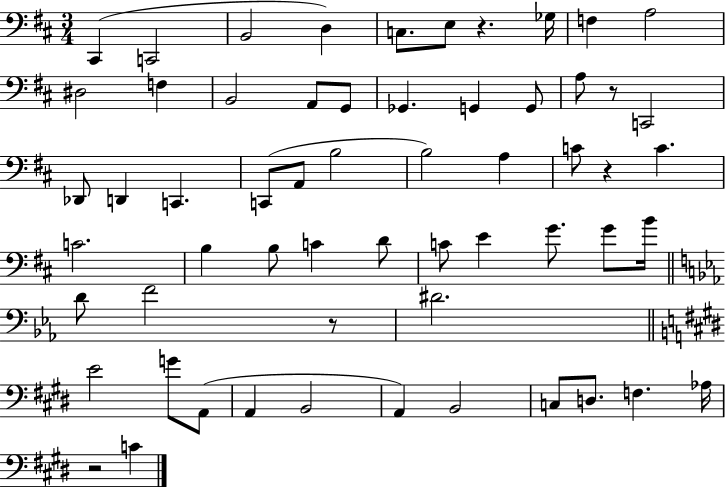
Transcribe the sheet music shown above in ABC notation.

X:1
T:
M:3/4
L:1/8
K:D clef=bass
(C,,2 =C,,4 | B,,4 D,2) | =C,3/2 E, z3 _G,/2 | =F,2 A,4 |
^D,4 =F,2 | B,,4 A,, G,, | _G,,3 =G,,2 =G,, | A, z =C,,4 |
_D,, =D,,2 =C,,3 | (=C,, A,, B,4 | B,4) A,2 | =C z2 =C3 |
=C6 | B,2 B, =C2 D | =C E2 G3/2 G B/2 ||
K:Eb clef=bass
D F4 z | ^D6 ||
K:E clef=bass
E4 =G (A,, | A,,2 B,,4 | A,,2) B,,4 | =C, =D,3/2 =F,3 _A,/2 |
z4 =C2 |]